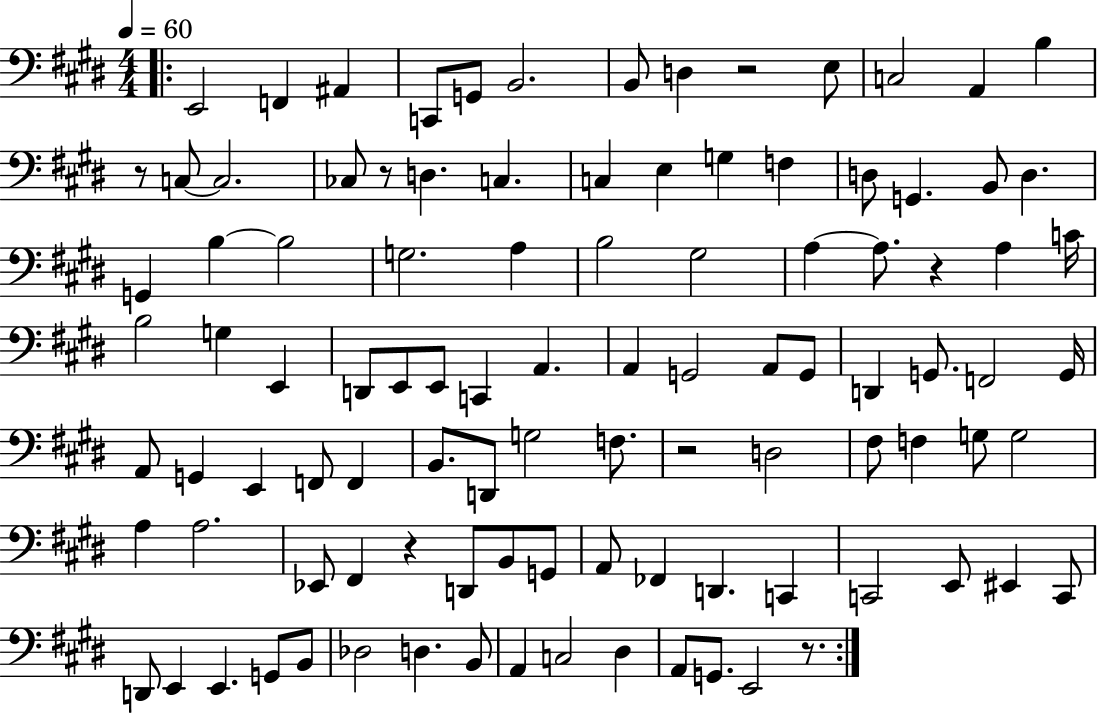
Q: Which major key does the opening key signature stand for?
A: E major